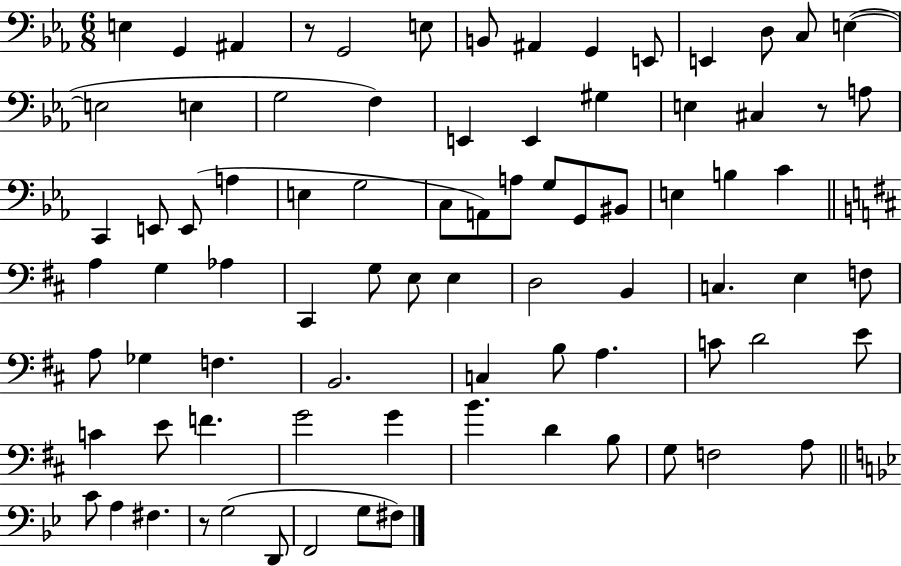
{
  \clef bass
  \numericTimeSignature
  \time 6/8
  \key ees \major
  e4 g,4 ais,4 | r8 g,2 e8 | b,8 ais,4 g,4 e,8 | e,4 d8 c8 e4~( | \break e2 e4 | g2 f4) | e,4 e,4 gis4 | e4 cis4 r8 a8 | \break c,4 e,8 e,8( a4 | e4 g2 | c8 a,8) a8 g8 g,8 bis,8 | e4 b4 c'4 | \break \bar "||" \break \key d \major a4 g4 aes4 | cis,4 g8 e8 e4 | d2 b,4 | c4. e4 f8 | \break a8 ges4 f4. | b,2. | c4 b8 a4. | c'8 d'2 e'8 | \break c'4 e'8 f'4. | g'2 g'4 | b'4. d'4 b8 | g8 f2 a8 | \break \bar "||" \break \key bes \major c'8 a4 fis4. | r8 g2( d,8 | f,2 g8 fis8) | \bar "|."
}